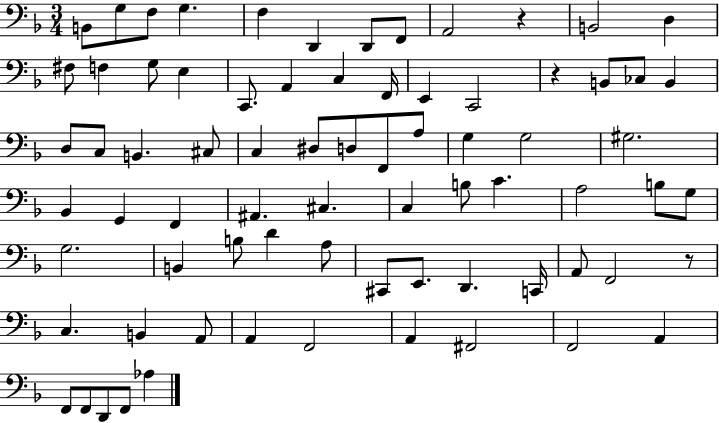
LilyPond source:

{
  \clef bass
  \numericTimeSignature
  \time 3/4
  \key f \major
  b,8 g8 f8 g4. | f4 d,4 d,8 f,8 | a,2 r4 | b,2 d4 | \break fis8 f4 g8 e4 | c,8. a,4 c4 f,16 | e,4 c,2 | r4 b,8 ces8 b,4 | \break d8 c8 b,4. cis8 | c4 dis8 d8 f,8 a8 | g4 g2 | gis2. | \break bes,4 g,4 f,4 | ais,4. cis4. | c4 b8 c'4. | a2 b8 g8 | \break g2. | b,4 b8 d'4 a8 | cis,8 e,8. d,4. c,16 | a,8 f,2 r8 | \break c4. b,4 a,8 | a,4 f,2 | a,4 fis,2 | f,2 a,4 | \break f,8 f,8 d,8 f,8 aes4 | \bar "|."
}